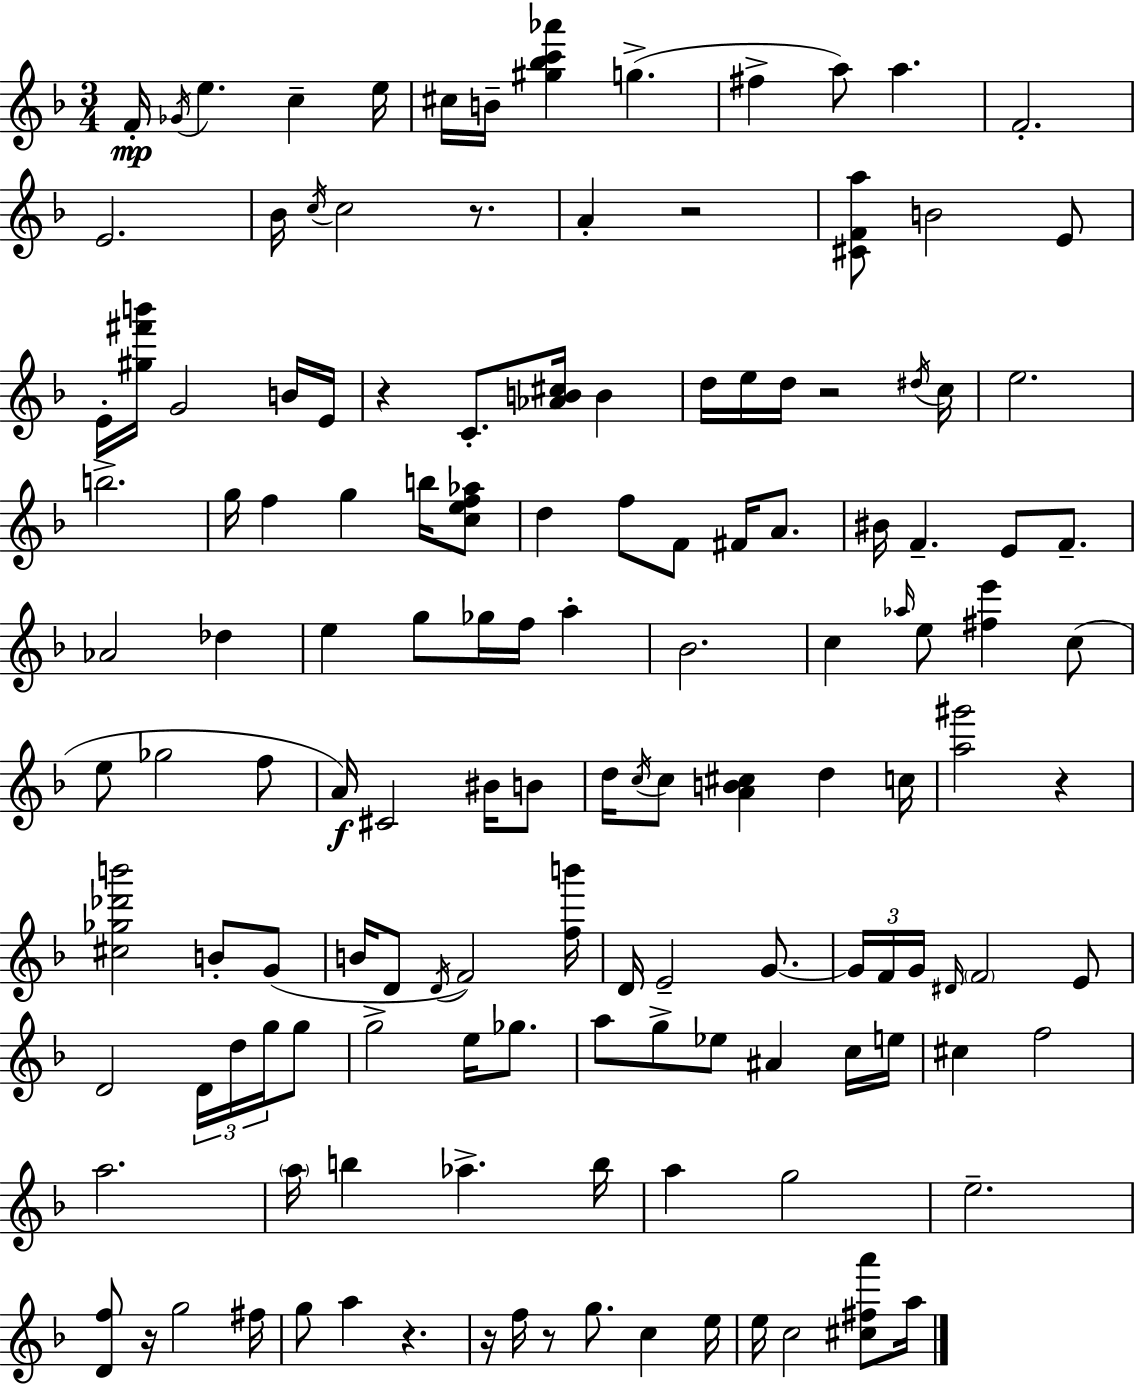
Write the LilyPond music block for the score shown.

{
  \clef treble
  \numericTimeSignature
  \time 3/4
  \key f \major
  f'16-.\mp \acciaccatura { ges'16 } e''4. c''4-- e''16 | cis''16 b'16-- <gis'' bes'' c''' aes'''>4 g''4.->( | fis''4-> a''8) a''4. | f'2.-. | \break e'2. | bes'16 \acciaccatura { c''16 } c''2 r8. | a'4-. r2 | <cis' f' a''>8 b'2 e'8 | \break e'16-. <gis'' fis''' b'''>16 g'2 b'16 e'16 | r4 c'8.-. <aes' b' cis''>16 b'4 | d''16 e''16 d''16 r2 \acciaccatura { dis''16 } c''16 | e''2. | \break b''2.-> | g''16 f''4 g''4 b''16 <c'' e'' f'' aes''>8 | d''4 f''8 f'8 fis'16 a'8. | bis'16 f'4.-- e'8 f'8.-- | \break aes'2 des''4 | e''4 g''8 ges''16 f''16 a''4-. | bes'2. | c''4 \grace { aes''16 } e''8 <fis'' e'''>4 c''8( | \break e''8 ges''2 f''8 | a'16\f) cis'2 bis'16 b'8 | d''16 \acciaccatura { c''16 } c''8 <a' b' cis''>4 d''4 c''16 | <a'' gis'''>2 r4 | \break <cis'' ges'' des''' b'''>2 b'8-. g'8( | b'16 d'8 \acciaccatura { d'16 } f'2) <f'' b'''>16 | d'16 e'2-- g'8.~ | \tuplet 3/2 { g'16 f'16 g'16 } \grace { dis'16 } \parenthesize f'2 e'8 | \break d'2 \tuplet 3/2 { d'16 d''16 g''16 } g''8 | g''2-> e''16 ges''8. | a''8 g''8-> ees''8 ais'4 c''16 e''16 | cis''4 f''2 | \break a''2. | \parenthesize a''16 b''4 aes''4.-> b''16 | a''4 g''2 | e''2.-- | \break <d' f''>8 r16 g''2 fis''16 | g''8 a''4 r4. | r16 f''16 r8 g''8. c''4 e''16 | e''16 c''2 <cis'' fis'' a'''>8 a''16 | \break \bar "|."
}